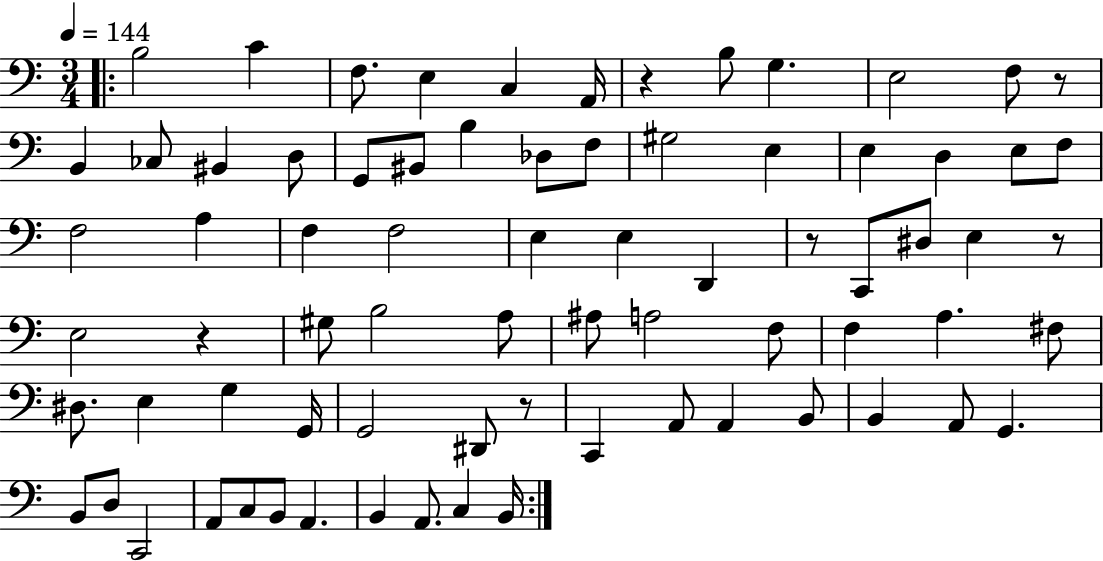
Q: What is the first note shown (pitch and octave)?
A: B3